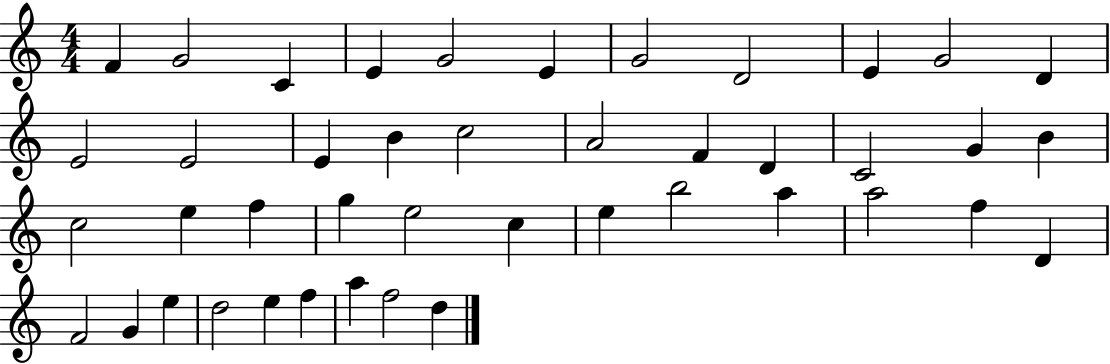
{
  \clef treble
  \numericTimeSignature
  \time 4/4
  \key c \major
  f'4 g'2 c'4 | e'4 g'2 e'4 | g'2 d'2 | e'4 g'2 d'4 | \break e'2 e'2 | e'4 b'4 c''2 | a'2 f'4 d'4 | c'2 g'4 b'4 | \break c''2 e''4 f''4 | g''4 e''2 c''4 | e''4 b''2 a''4 | a''2 f''4 d'4 | \break f'2 g'4 e''4 | d''2 e''4 f''4 | a''4 f''2 d''4 | \bar "|."
}